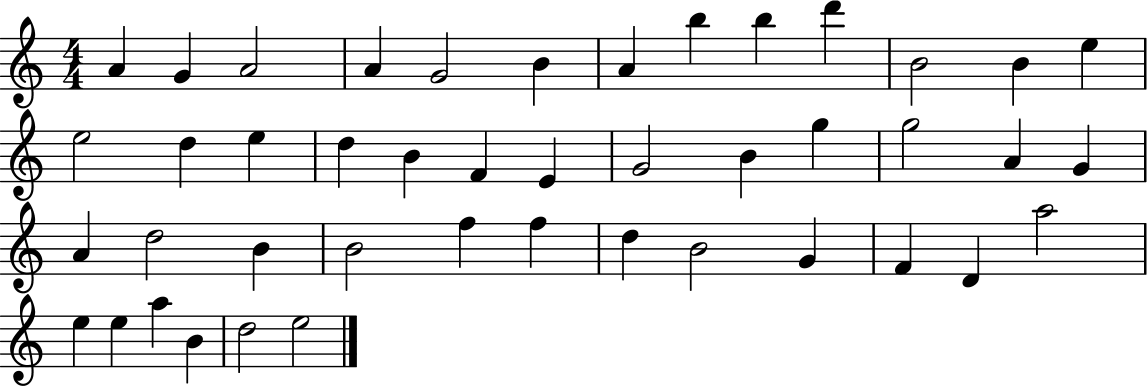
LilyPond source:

{
  \clef treble
  \numericTimeSignature
  \time 4/4
  \key c \major
  a'4 g'4 a'2 | a'4 g'2 b'4 | a'4 b''4 b''4 d'''4 | b'2 b'4 e''4 | \break e''2 d''4 e''4 | d''4 b'4 f'4 e'4 | g'2 b'4 g''4 | g''2 a'4 g'4 | \break a'4 d''2 b'4 | b'2 f''4 f''4 | d''4 b'2 g'4 | f'4 d'4 a''2 | \break e''4 e''4 a''4 b'4 | d''2 e''2 | \bar "|."
}